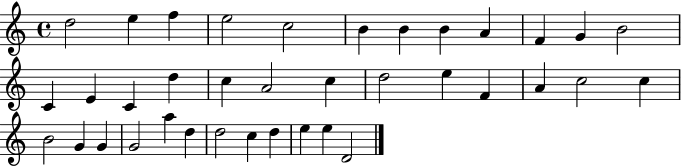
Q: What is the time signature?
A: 4/4